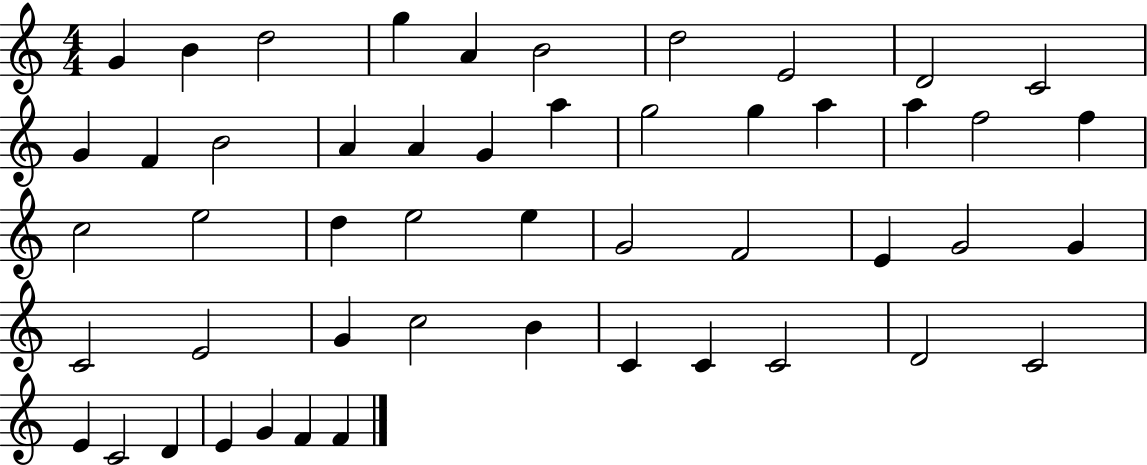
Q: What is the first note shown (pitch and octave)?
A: G4